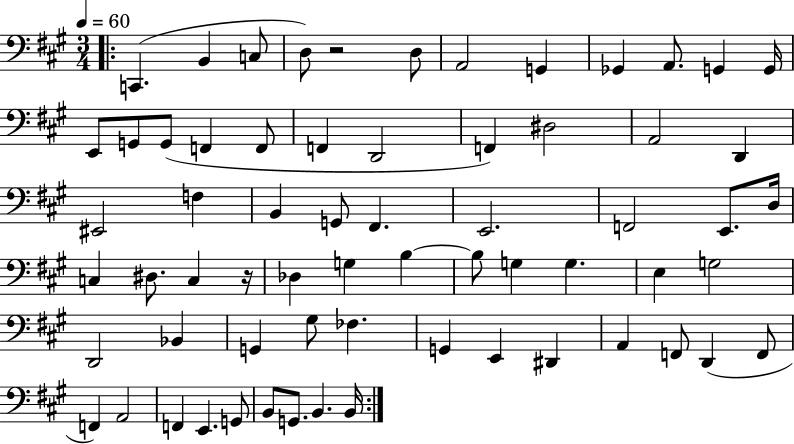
X:1
T:
M:3/4
L:1/8
Q:1/4=60
K:A clef=bass
|: (=C,,3 B,,2 =C, | D,) z4 D, | A,,4 =G,,2 | _G,,2 A,,3/2 =G,,2 =G,,/2 |
E,, =G,, (=G,, =F,,2 =F,, | =F,,2 D,,4 | =F,,2) ^D,4 | A,,4 D,,2 |
^E,,4 =F,2 | B,,2 =G,, F,,3 | E,,6 | =F,,4 E,,3/2 D,/2 |
=C,2 ^D,3/2 =C,2 z/2 | _D,2 =G,2 B,2- | B, =G,2 =G,3 | E,2 =G,4 |
D,,4 _B,,2 | =G,,2 ^G, _F,3 | =G,,2 E,,2 ^D,,2 | A,,2 =F,, (D,,2 =F,, |
=F,,2) A,,4 | =F,,2 E,,3 =G,, | B,, =G,,3/2 B,,3 B,,/2 :|